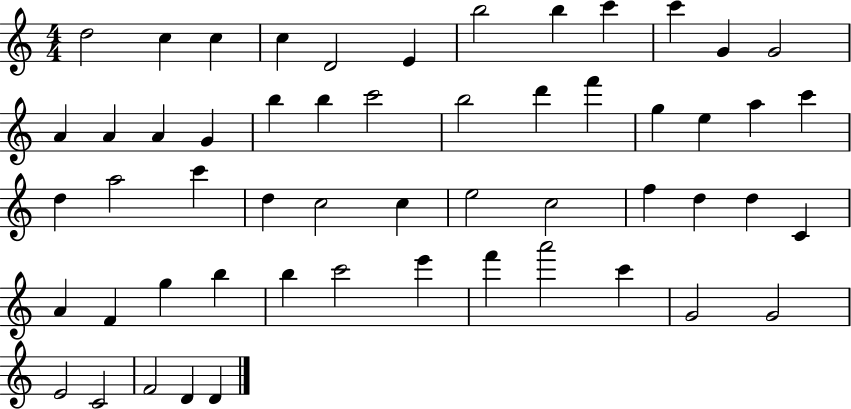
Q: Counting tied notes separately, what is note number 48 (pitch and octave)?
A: C6